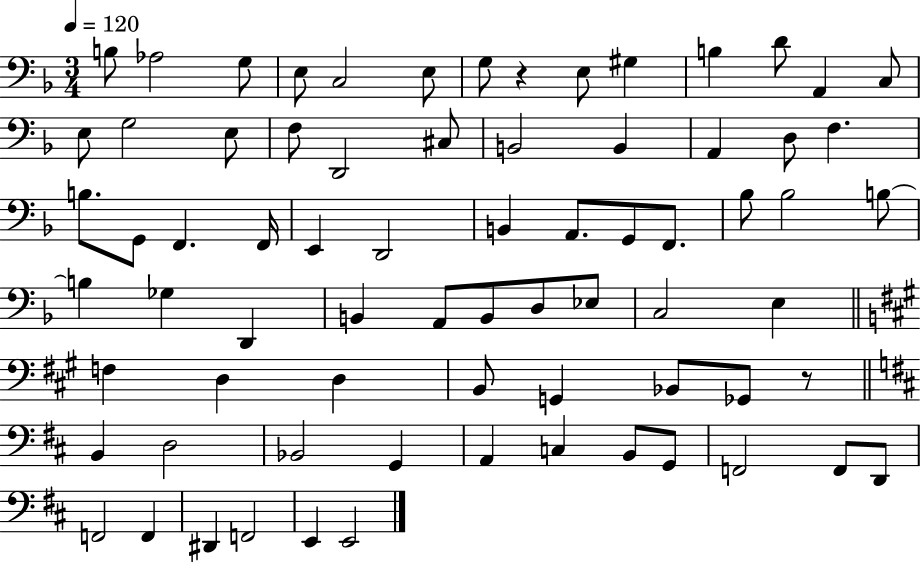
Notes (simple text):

B3/e Ab3/h G3/e E3/e C3/h E3/e G3/e R/q E3/e G#3/q B3/q D4/e A2/q C3/e E3/e G3/h E3/e F3/e D2/h C#3/e B2/h B2/q A2/q D3/e F3/q. B3/e. G2/e F2/q. F2/s E2/q D2/h B2/q A2/e. G2/e F2/e. Bb3/e Bb3/h B3/e B3/q Gb3/q D2/q B2/q A2/e B2/e D3/e Eb3/e C3/h E3/q F3/q D3/q D3/q B2/e G2/q Bb2/e Gb2/e R/e B2/q D3/h Bb2/h G2/q A2/q C3/q B2/e G2/e F2/h F2/e D2/e F2/h F2/q D#2/q F2/h E2/q E2/h